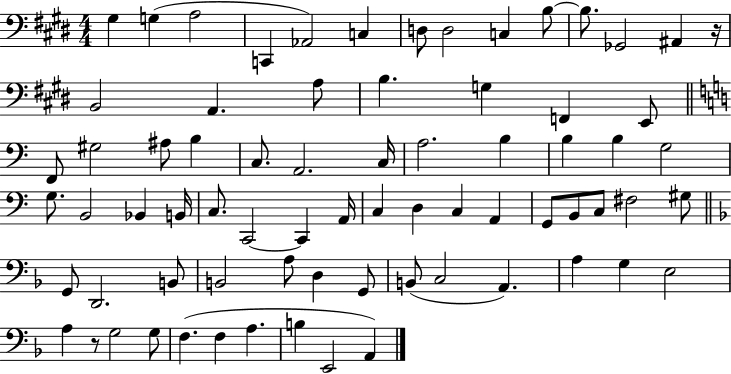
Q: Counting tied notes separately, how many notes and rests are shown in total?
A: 73